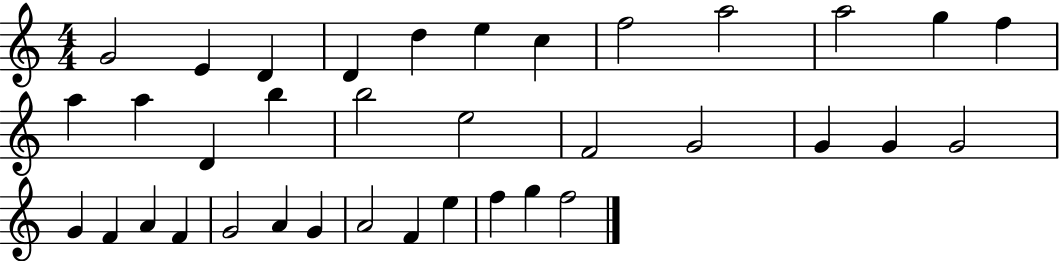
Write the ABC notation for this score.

X:1
T:
M:4/4
L:1/8
K:C
G4 E2 D2 | D2 d2 e2 c2 | f4 a4 | a4 g2 f2 |
a2 a2 D2 b2 | b4 e4 | F4 G4 | G2 G2 G4 |
G2 F2 A2 F2 | G4 A2 G2 | A4 F2 e2 | f2 g2 f4 |]